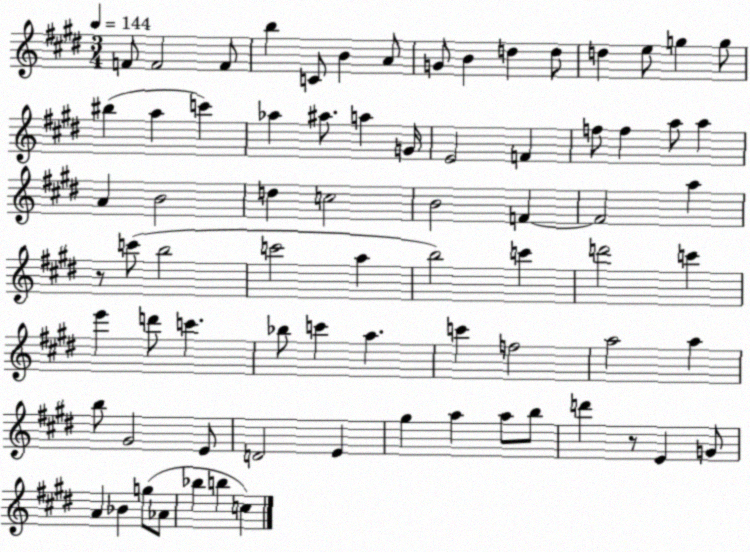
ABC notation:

X:1
T:
M:3/4
L:1/8
Q:1/4=144
K:E
=F =F4 =F | b2 =C B2 A | =G B2 =d2 =d | =d2 e =g2 =g |
(^b2 a2 =c'2) | _a2 ^a3/2 =a2 =G/2 | E4 =F2 | =f =f2 a a2 |
A2 B4 | =d2 =c4 | B4 =F2- | =F4 a2 |
z (=c' b4 | =c'4 a2 | b4) =c'2 | =d'4 =c'2 |
e'2 =d' =c'3 | _b =c'2 a3 | =c'2 =f4 | a4 a2 |
b G4 E | =D4 E2 | g2 a2 a b | =d'2 z E2 =G |
A2 _B2 (=g _A | _b2 =b2 =c2) |]